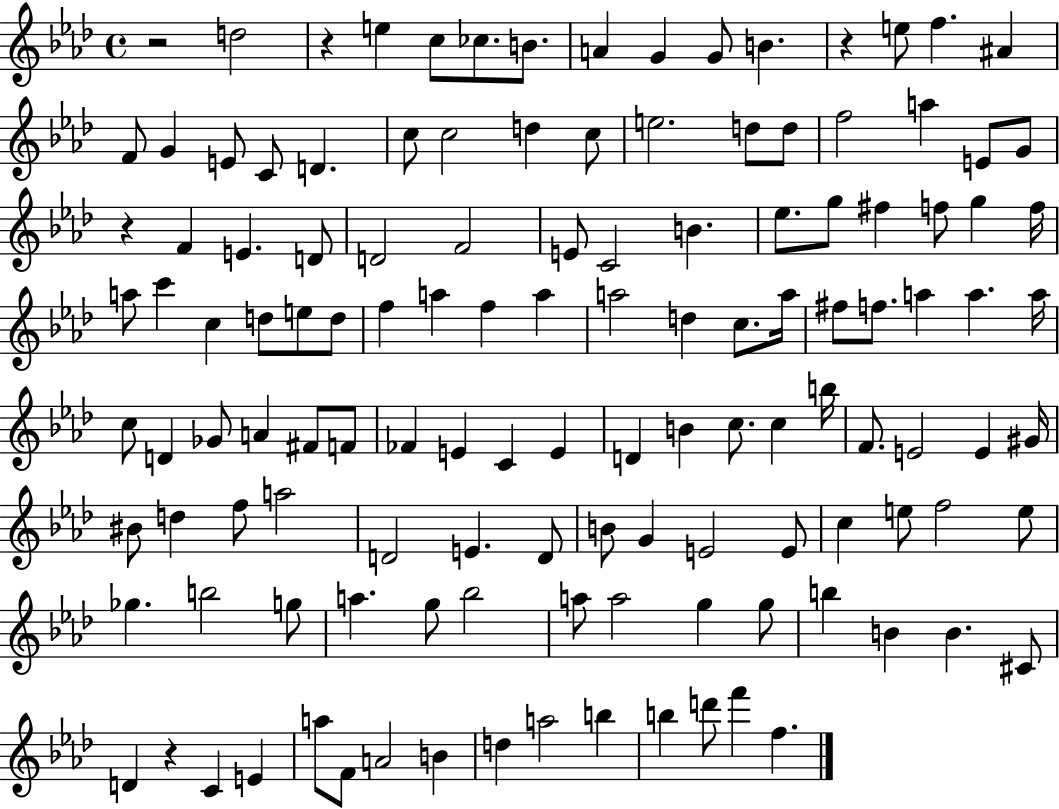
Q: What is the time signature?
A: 4/4